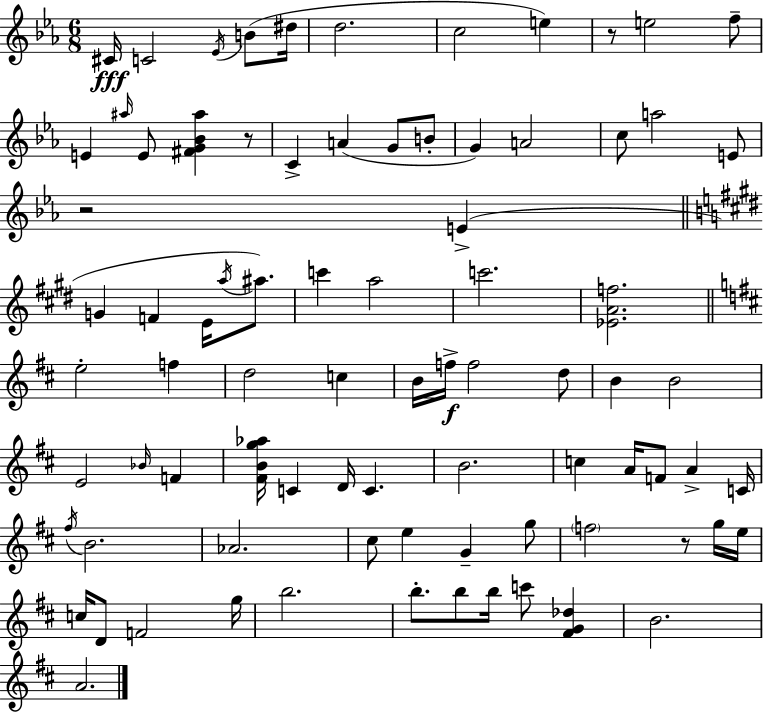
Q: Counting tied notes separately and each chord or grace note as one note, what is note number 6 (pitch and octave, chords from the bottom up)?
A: D5